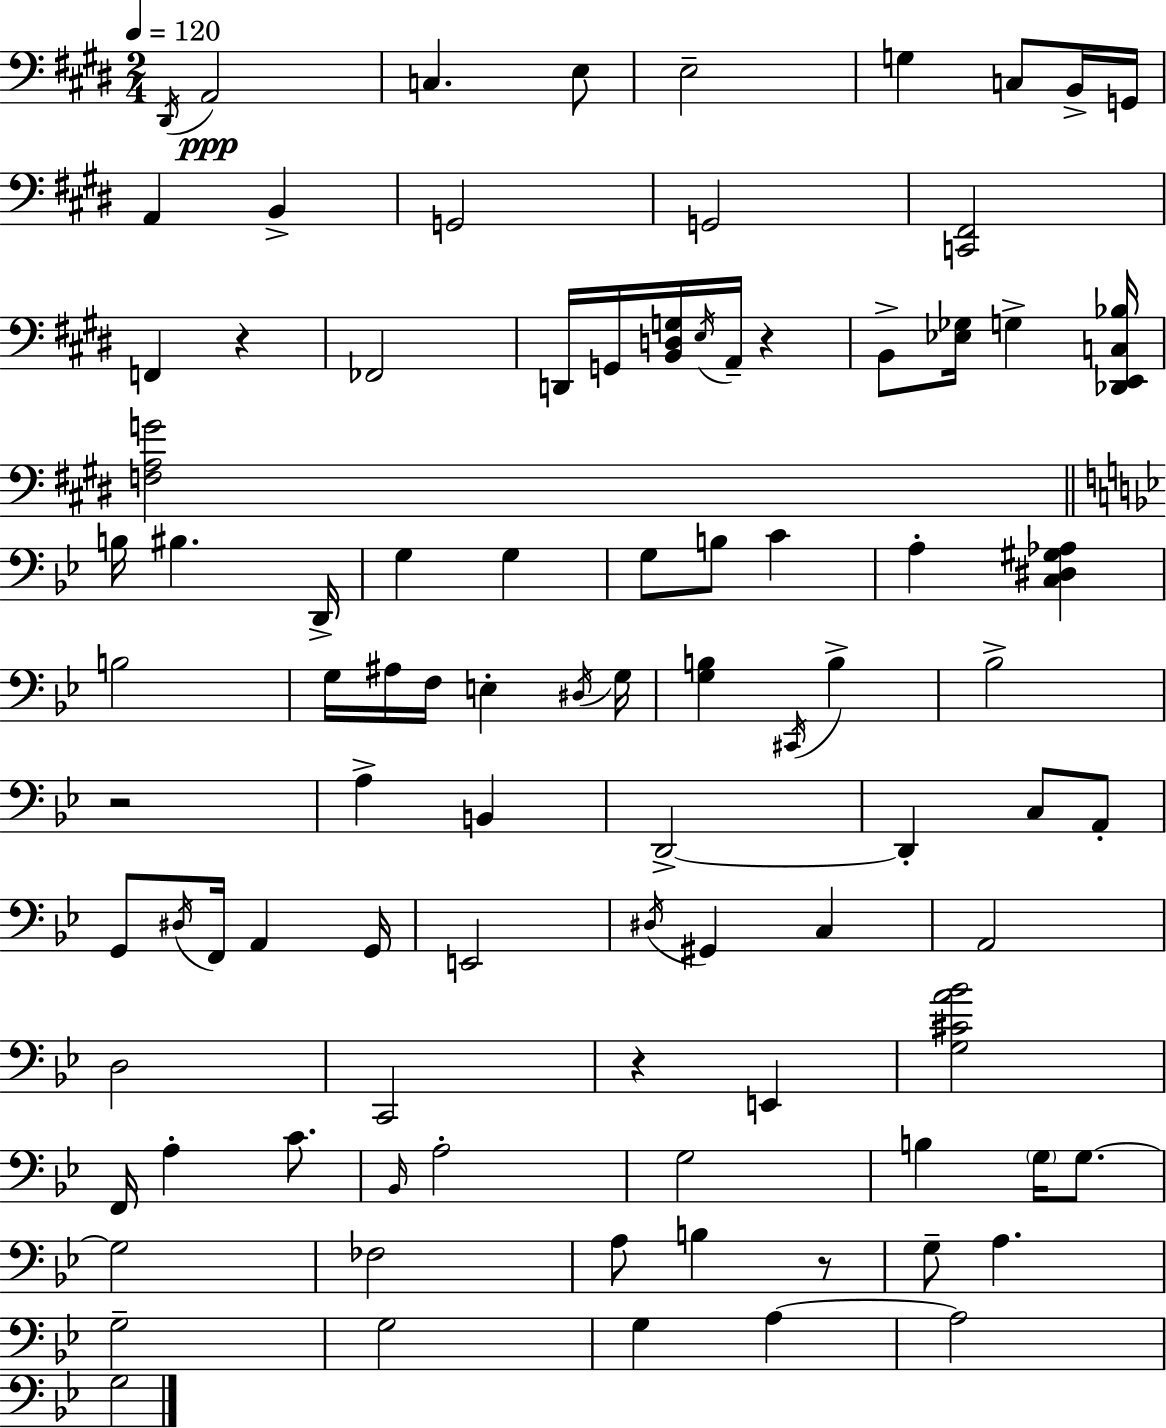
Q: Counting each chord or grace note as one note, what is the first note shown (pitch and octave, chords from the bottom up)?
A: D#2